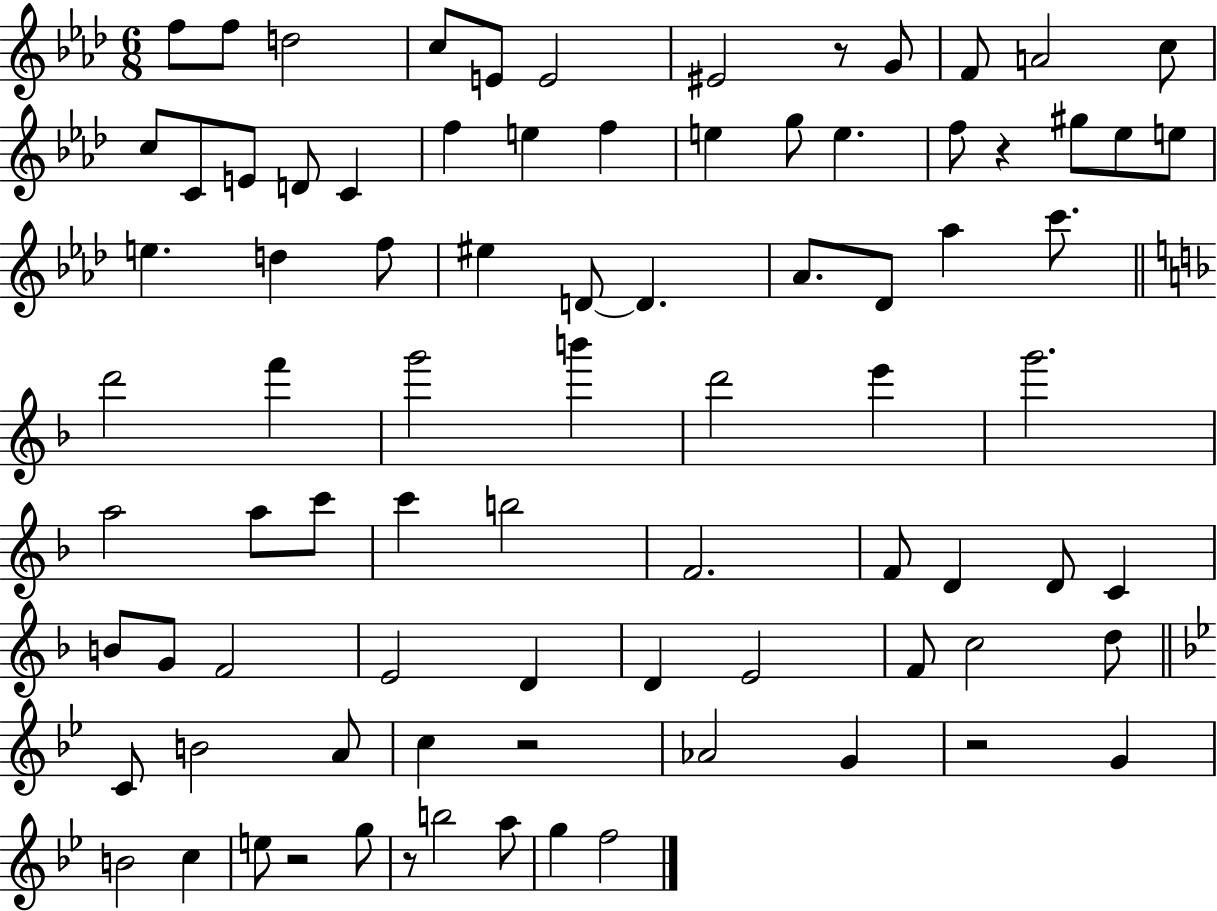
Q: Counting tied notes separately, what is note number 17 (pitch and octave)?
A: F5